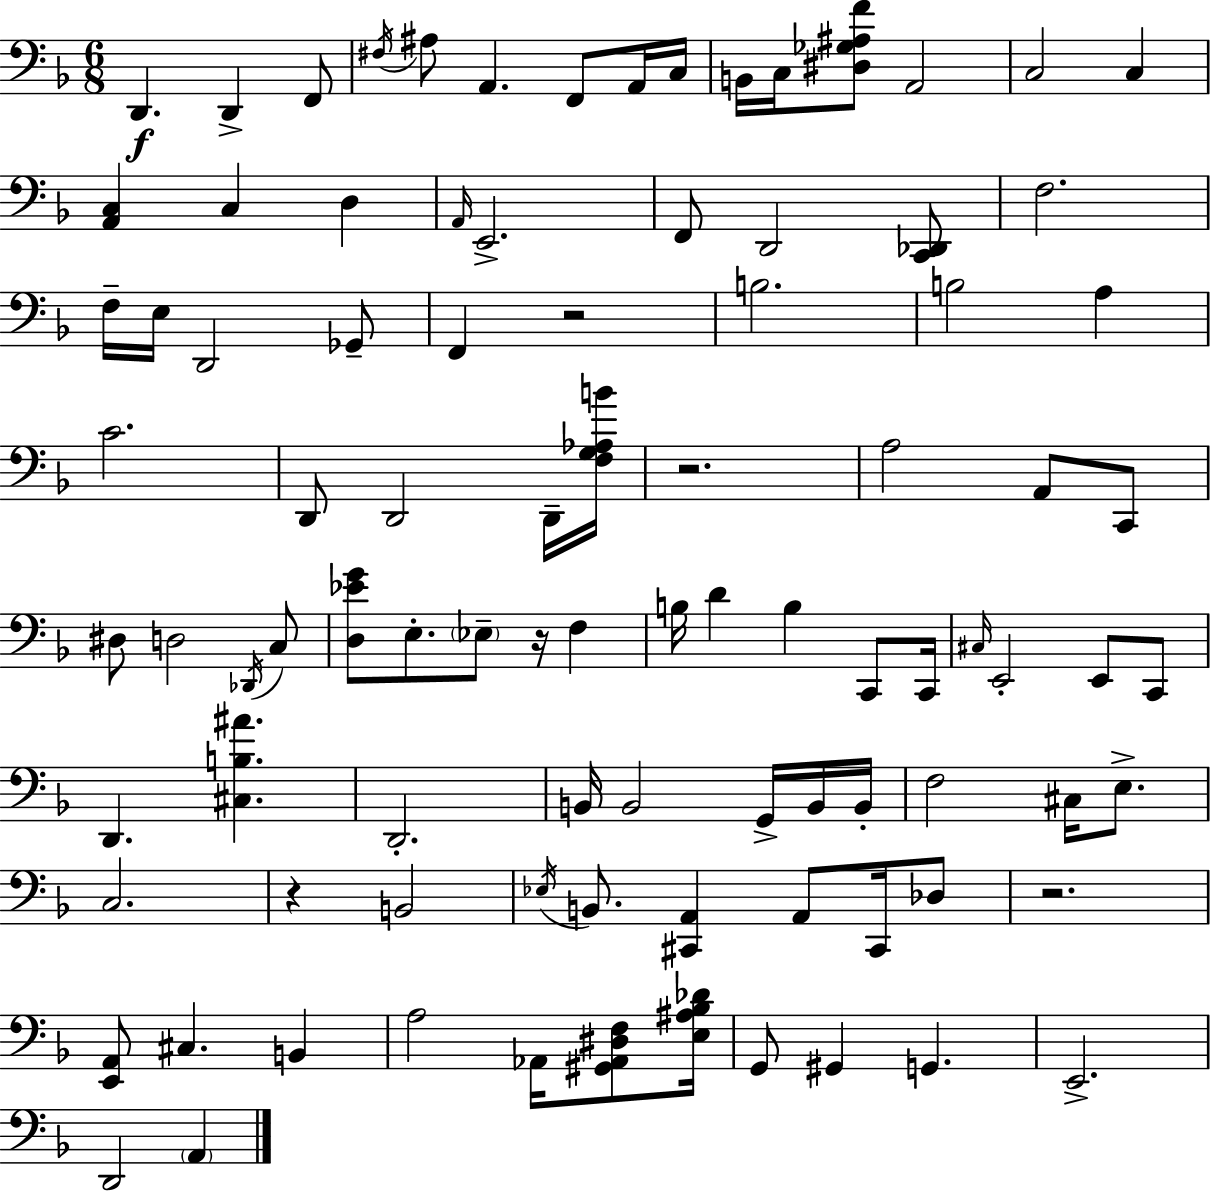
D2/q. D2/q F2/e {F#3/s} A#3/e A2/q. F2/e A2/s C3/s B2/s C3/s [D#3,Gb3,A#3,F4]/e A2/h C3/h C3/q [A2,C3]/q C3/q D3/q {A2/s} E2/h. F2/e D2/h [C2,Db2]/e F3/h. F3/s E3/s D2/h Gb2/e F2/q R/h B3/h. B3/h A3/q C4/h. D2/e D2/h D2/s [F3,G3,Ab3,B4]/s R/h. A3/h A2/e C2/e D#3/e D3/h {Db2/s} C3/e [D3,Eb4,G4]/e E3/e. Eb3/e R/s F3/q B3/s D4/q B3/q C2/e C2/s {C#3/s} E2/h E2/e C2/e D2/q. [C#3,B3,A#4]/q. D2/h. B2/s B2/h G2/s B2/s B2/s F3/h C#3/s E3/e. C3/h. R/q B2/h {Eb3/s} B2/e. [C#2,A2]/q A2/e C#2/s Db3/e R/h. [E2,A2]/e C#3/q. B2/q A3/h Ab2/s [G#2,Ab2,D#3,F3]/e [E3,A#3,Bb3,Db4]/s G2/e G#2/q G2/q. E2/h. D2/h A2/q